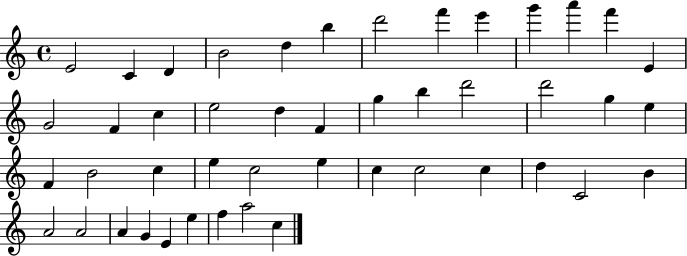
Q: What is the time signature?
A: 4/4